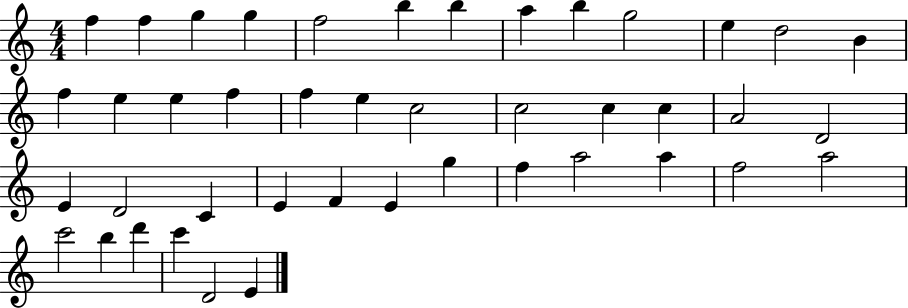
X:1
T:
M:4/4
L:1/8
K:C
f2 f2 g2 g2 | f4 b2 b2 | a2 b2 g4 | e2 d4 B2 |
f2 e2 e2 f2 | f2 e2 c4 | c4 c2 c2 | A4 D4 |
E2 D4 C2 | E2 F2 E2 g2 | f2 a4 a2 | f4 a4 |
c'4 b2 d'2 | c'2 D4 E2 |]